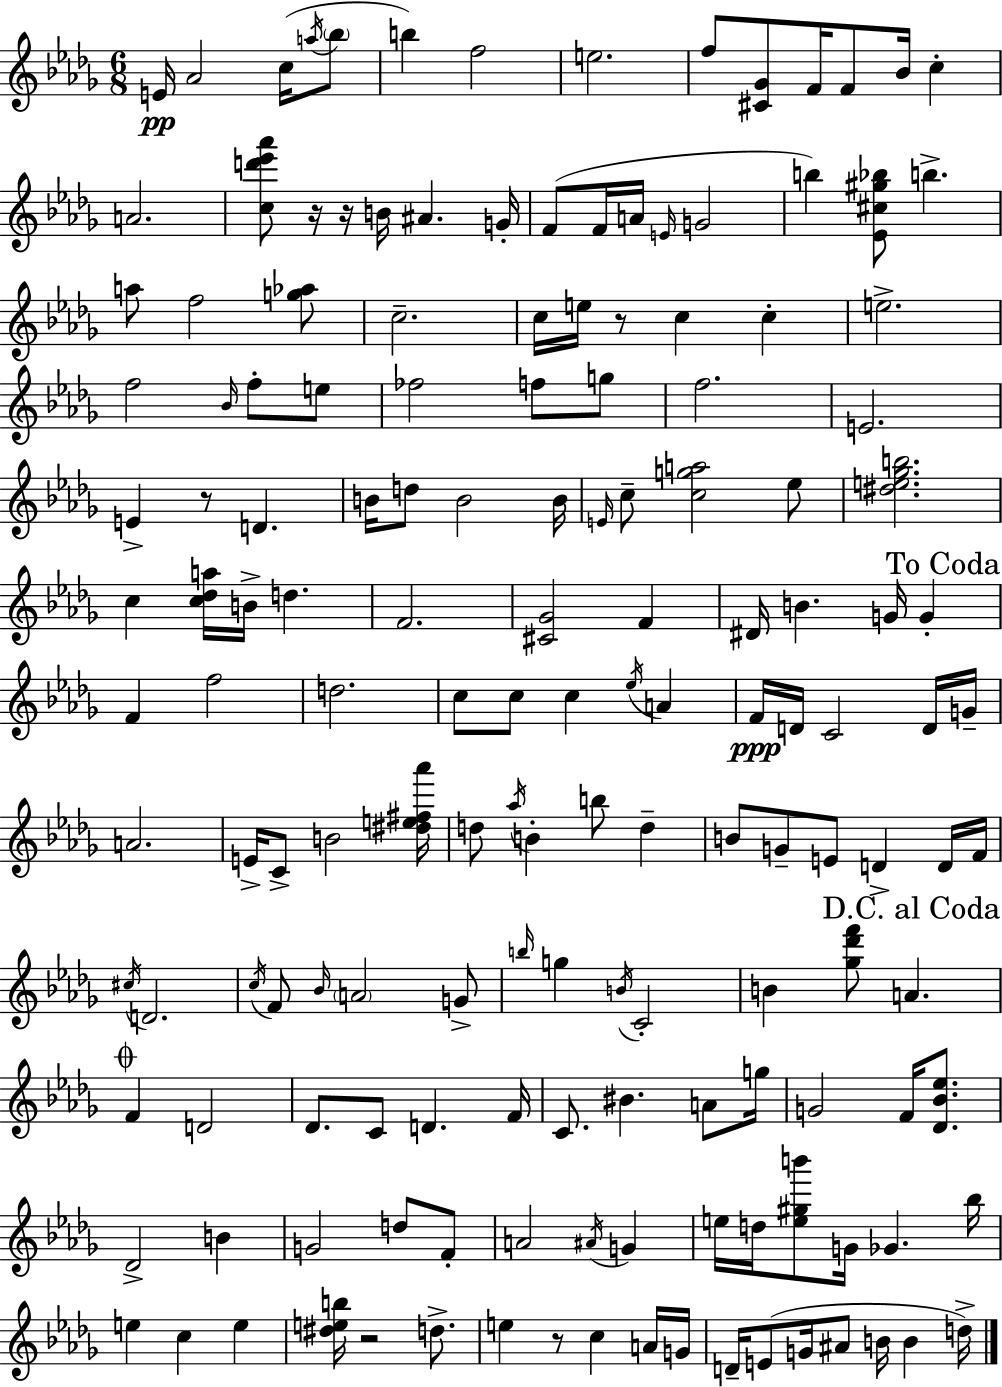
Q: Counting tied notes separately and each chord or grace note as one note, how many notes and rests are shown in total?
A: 159